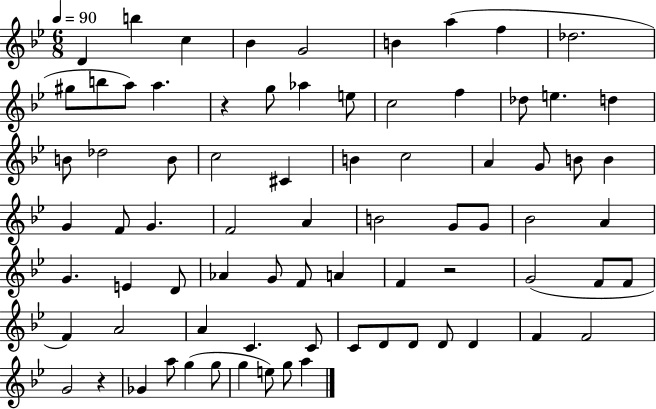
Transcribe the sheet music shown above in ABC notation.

X:1
T:
M:6/8
L:1/8
Q:1/4=90
K:Bb
D2 =b2 c2 | B2 G4 | =B2 (a2 f2 | _d6 |
^g =b a) a3 | z2 g _a2 =e | c4 f2 | _d =e3 =d2 |
=B _d4 =B | c4 ^C2 | =B2 c4 | A2 G =B =B2 |
G2 F G3 | F4 A2 | =B4 G G | B4 A2 |
G3 =E2 D | _A2 G F =A2 | F2 z4 | (G4 F F |
F2) A4 | A2 C3 C | C D D D D2 | F2 F4 |
G4 z2 | _G2 a (=g2 =g | g2 =e) g a2 |]